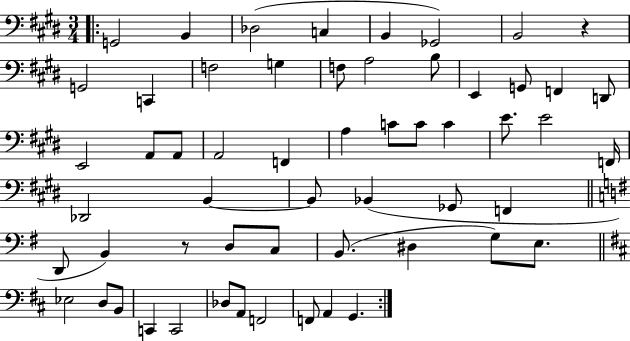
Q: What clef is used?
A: bass